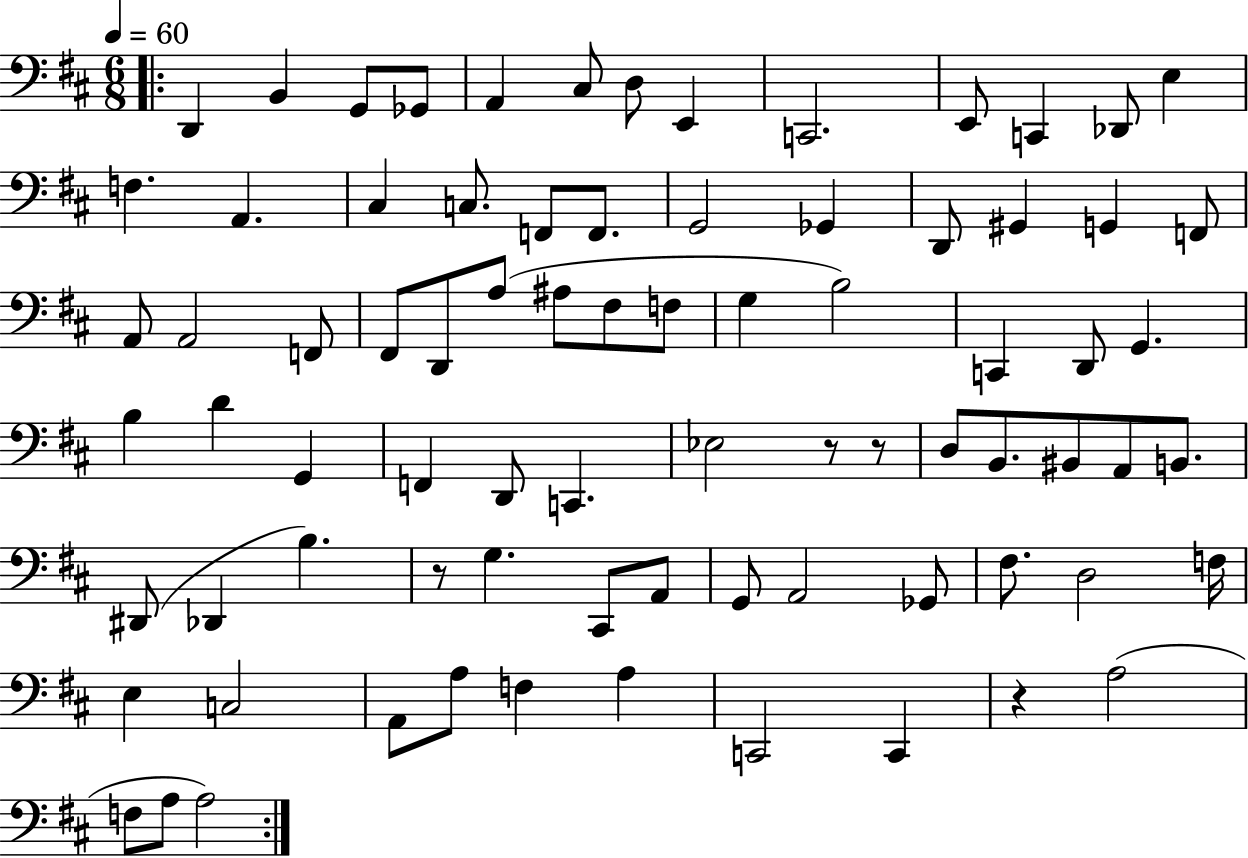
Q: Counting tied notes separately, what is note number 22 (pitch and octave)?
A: D2